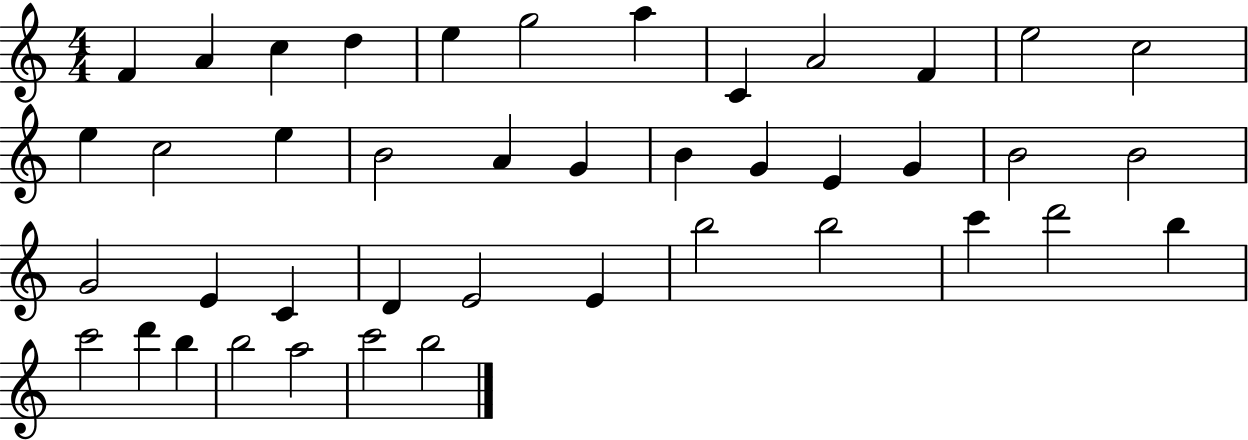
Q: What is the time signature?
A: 4/4